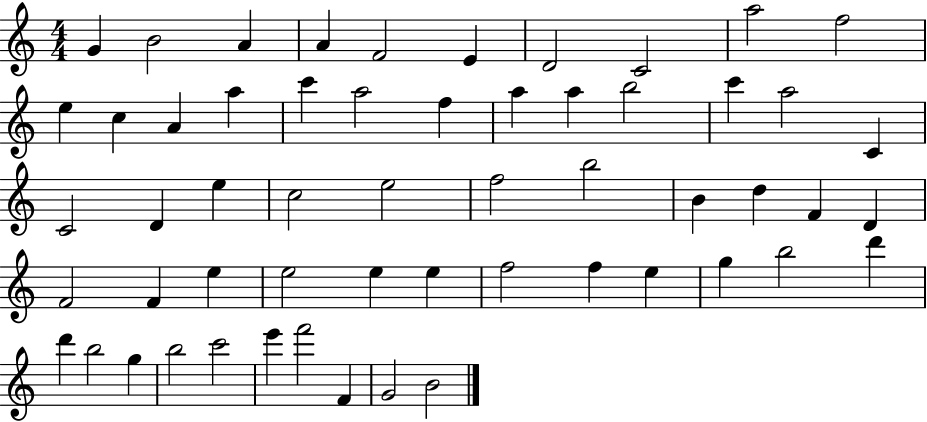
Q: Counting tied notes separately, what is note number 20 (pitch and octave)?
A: B5